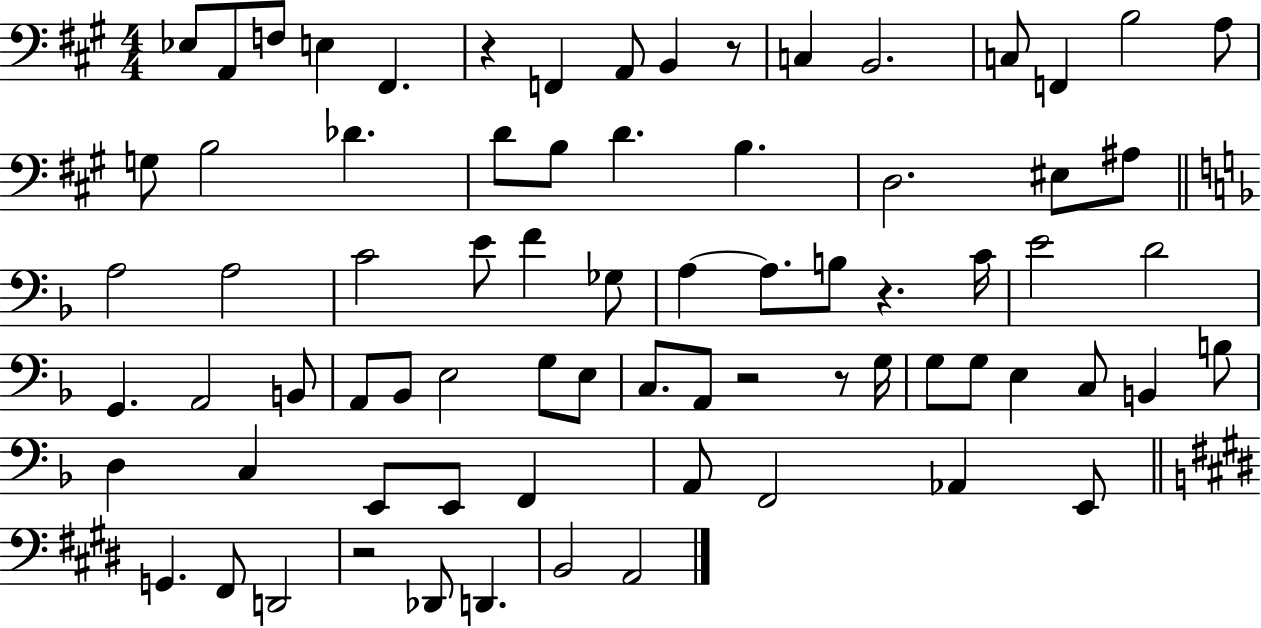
{
  \clef bass
  \numericTimeSignature
  \time 4/4
  \key a \major
  ees8 a,8 f8 e4 fis,4. | r4 f,4 a,8 b,4 r8 | c4 b,2. | c8 f,4 b2 a8 | \break g8 b2 des'4. | d'8 b8 d'4. b4. | d2. eis8 ais8 | \bar "||" \break \key d \minor a2 a2 | c'2 e'8 f'4 ges8 | a4~ a8. b8 r4. c'16 | e'2 d'2 | \break g,4. a,2 b,8 | a,8 bes,8 e2 g8 e8 | c8. a,8 r2 r8 g16 | g8 g8 e4 c8 b,4 b8 | \break d4 c4 e,8 e,8 f,4 | a,8 f,2 aes,4 e,8 | \bar "||" \break \key e \major g,4. fis,8 d,2 | r2 des,8 d,4. | b,2 a,2 | \bar "|."
}